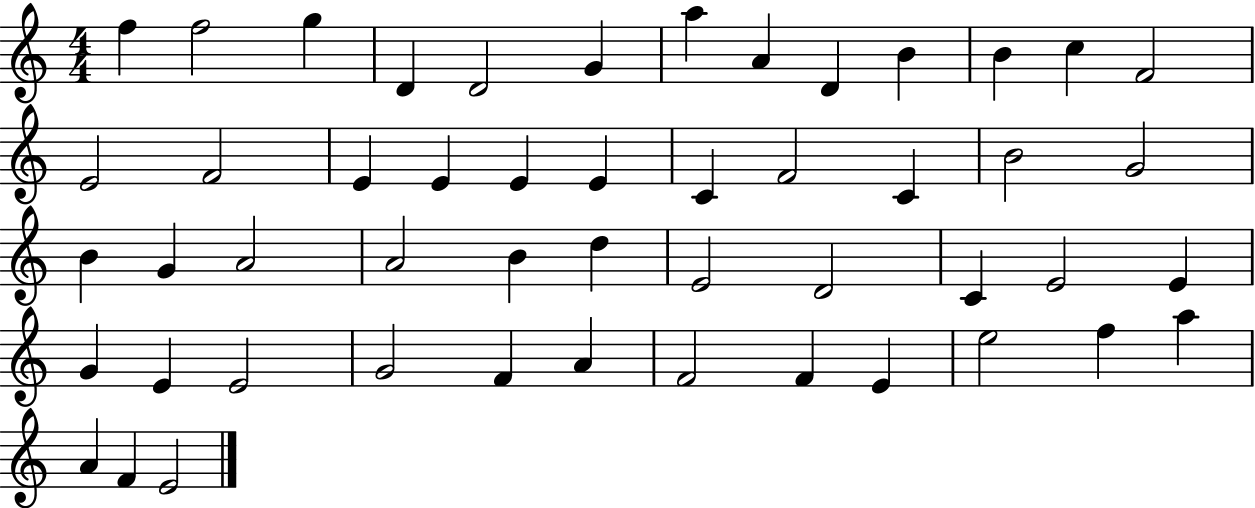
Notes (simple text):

F5/q F5/h G5/q D4/q D4/h G4/q A5/q A4/q D4/q B4/q B4/q C5/q F4/h E4/h F4/h E4/q E4/q E4/q E4/q C4/q F4/h C4/q B4/h G4/h B4/q G4/q A4/h A4/h B4/q D5/q E4/h D4/h C4/q E4/h E4/q G4/q E4/q E4/h G4/h F4/q A4/q F4/h F4/q E4/q E5/h F5/q A5/q A4/q F4/q E4/h